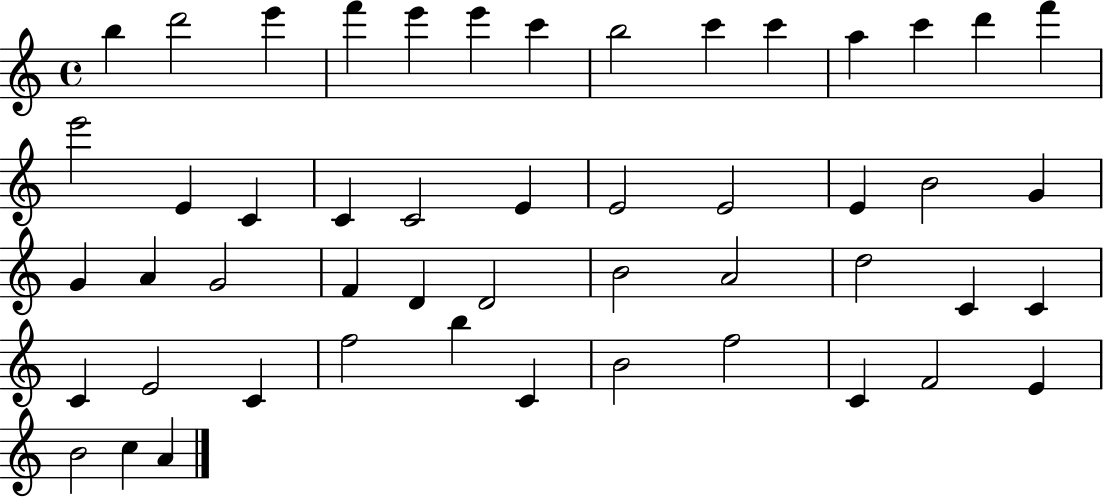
X:1
T:
M:C
L:1/8
K:C
b2 d'4 e'2 | f'2 e'2 e'2 c'2 | b4 c'2 c'2 | a2 c'2 d'2 f'2 |
e'4 E2 C2 | C2 C4 E2 | E4 E4 | E2 B4 G2 |
G2 A2 G4 | F2 D2 D4 | B4 A4 | d4 C2 C2 |
C2 E4 C2 | f4 b2 C2 | B4 f4 | C2 F4 E2 |
B4 c2 A2 |]